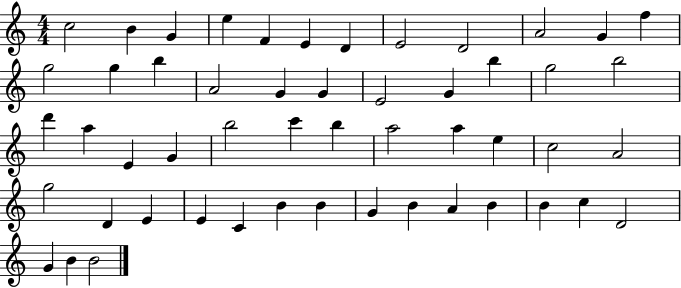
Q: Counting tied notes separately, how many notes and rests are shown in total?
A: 52